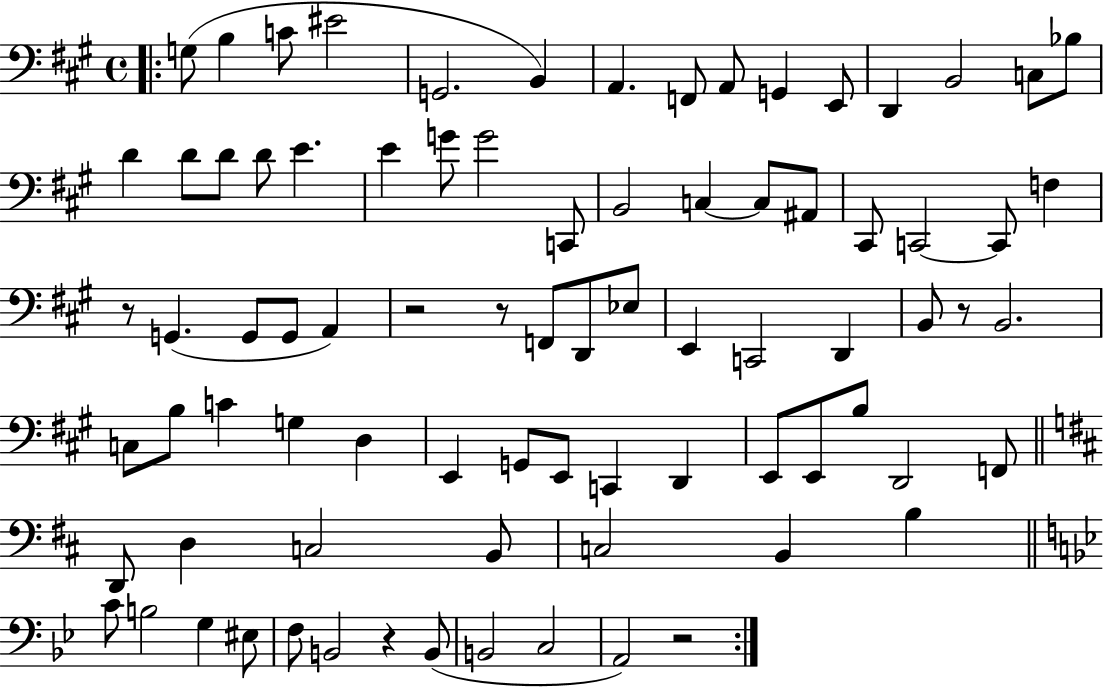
{
  \clef bass
  \time 4/4
  \defaultTimeSignature
  \key a \major
  \repeat volta 2 { \bar ".|:" g8( b4 c'8 eis'2 | g,2. b,4) | a,4. f,8 a,8 g,4 e,8 | d,4 b,2 c8 bes8 | \break d'4 d'8 d'8 d'8 e'4. | e'4 g'8 g'2 c,8 | b,2 c4~ c8 ais,8 | cis,8 c,2~ c,8 f4 | \break r8 g,4.( g,8 g,8 a,4) | r2 r8 f,8 d,8 ees8 | e,4 c,2 d,4 | b,8 r8 b,2. | \break c8 b8 c'4 g4 d4 | e,4 g,8 e,8 c,4 d,4 | e,8 e,8 b8 d,2 f,8 | \bar "||" \break \key d \major d,8 d4 c2 b,8 | c2 b,4 b4 | \bar "||" \break \key g \minor c'8 b2 g4 eis8 | f8 b,2 r4 b,8( | b,2 c2 | a,2) r2 | \break }
}